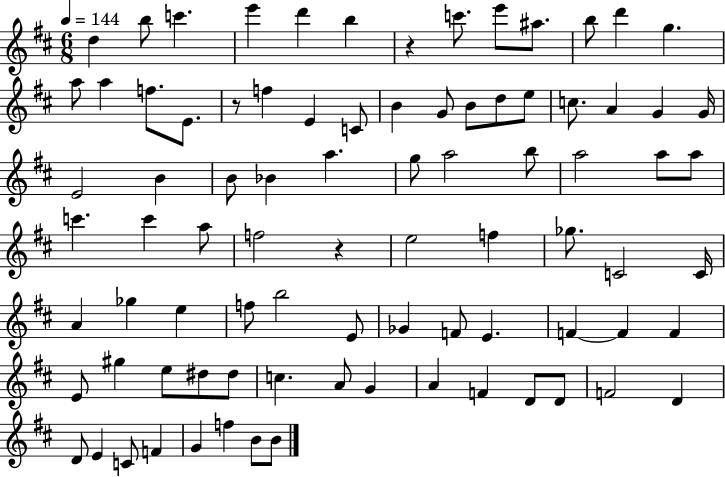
{
  \clef treble
  \numericTimeSignature
  \time 6/8
  \key d \major
  \tempo 4 = 144
  d''4 b''8 c'''4. | e'''4 d'''4 b''4 | r4 c'''8. e'''8 ais''8. | b''8 d'''4 g''4. | \break a''8 a''4 f''8. e'8. | r8 f''4 e'4 c'8 | b'4 g'8 b'8 d''8 e''8 | c''8. a'4 g'4 g'16 | \break e'2 b'4 | b'8 bes'4 a''4. | g''8 a''2 b''8 | a''2 a''8 a''8 | \break c'''4. c'''4 a''8 | f''2 r4 | e''2 f''4 | ges''8. c'2 c'16 | \break a'4 ges''4 e''4 | f''8 b''2 e'8 | ges'4 f'8 e'4. | f'4~ f'4 f'4 | \break e'8 gis''4 e''8 dis''8 dis''8 | c''4. a'8 g'4 | a'4 f'4 d'8 d'8 | f'2 d'4 | \break d'8 e'4 c'8 f'4 | g'4 f''4 b'8 b'8 | \bar "|."
}